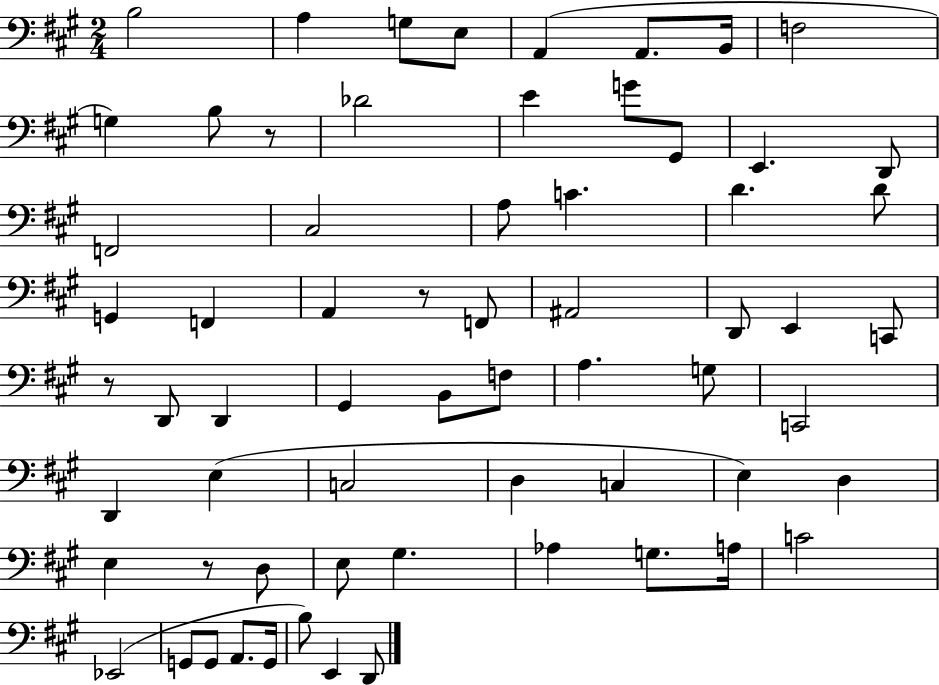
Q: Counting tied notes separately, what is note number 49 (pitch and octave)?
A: G#3